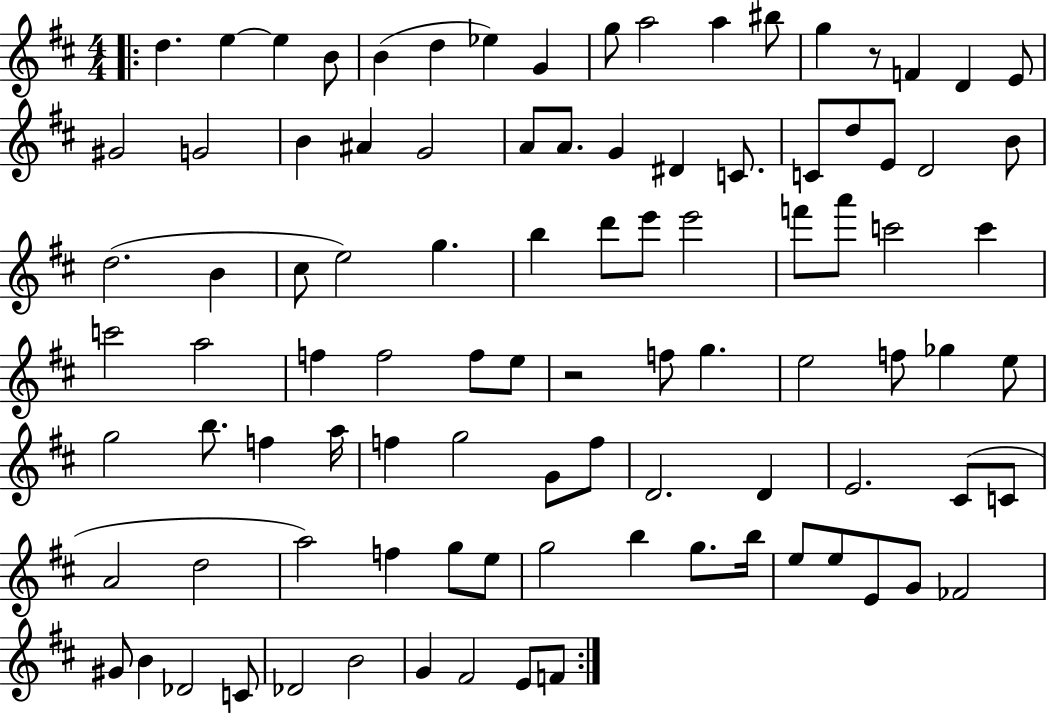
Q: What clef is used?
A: treble